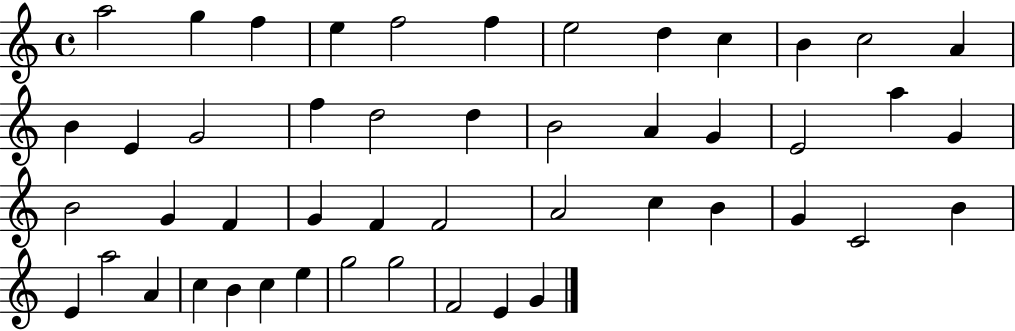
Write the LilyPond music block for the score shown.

{
  \clef treble
  \time 4/4
  \defaultTimeSignature
  \key c \major
  a''2 g''4 f''4 | e''4 f''2 f''4 | e''2 d''4 c''4 | b'4 c''2 a'4 | \break b'4 e'4 g'2 | f''4 d''2 d''4 | b'2 a'4 g'4 | e'2 a''4 g'4 | \break b'2 g'4 f'4 | g'4 f'4 f'2 | a'2 c''4 b'4 | g'4 c'2 b'4 | \break e'4 a''2 a'4 | c''4 b'4 c''4 e''4 | g''2 g''2 | f'2 e'4 g'4 | \break \bar "|."
}